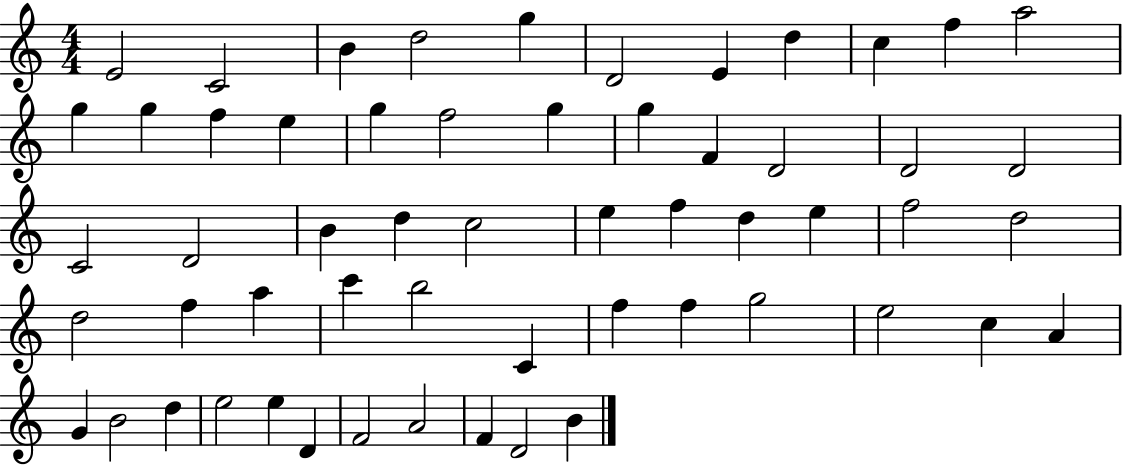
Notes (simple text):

E4/h C4/h B4/q D5/h G5/q D4/h E4/q D5/q C5/q F5/q A5/h G5/q G5/q F5/q E5/q G5/q F5/h G5/q G5/q F4/q D4/h D4/h D4/h C4/h D4/h B4/q D5/q C5/h E5/q F5/q D5/q E5/q F5/h D5/h D5/h F5/q A5/q C6/q B5/h C4/q F5/q F5/q G5/h E5/h C5/q A4/q G4/q B4/h D5/q E5/h E5/q D4/q F4/h A4/h F4/q D4/h B4/q